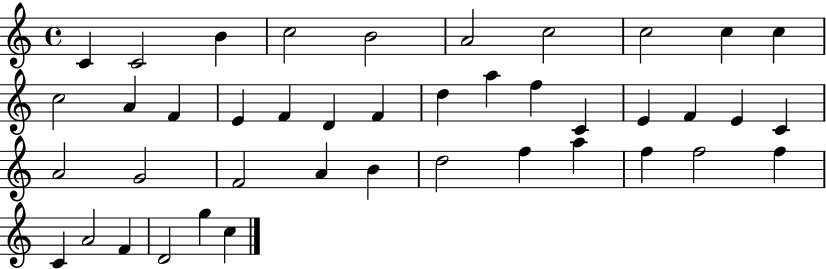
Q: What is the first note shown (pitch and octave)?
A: C4